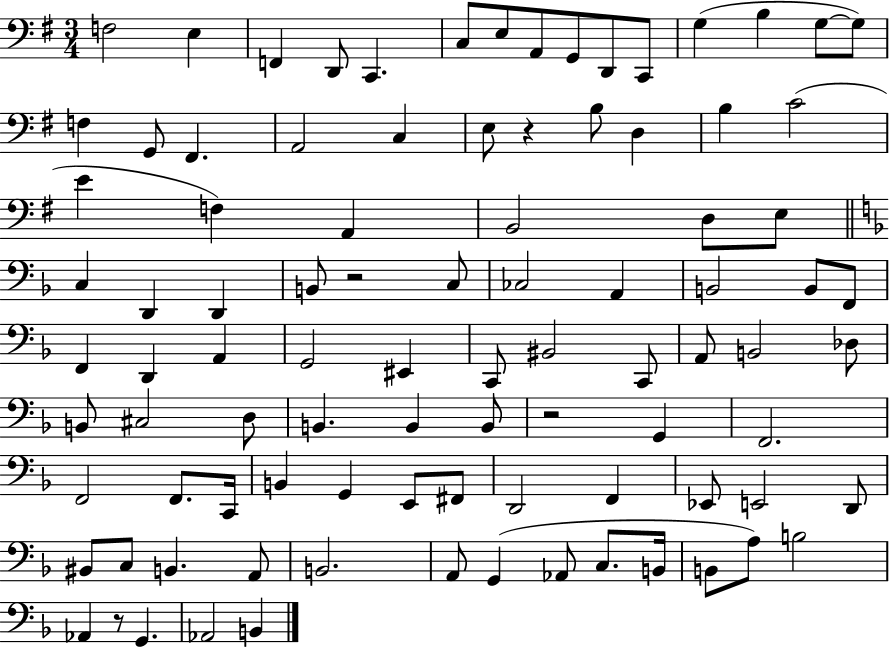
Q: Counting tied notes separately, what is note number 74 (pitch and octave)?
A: C3